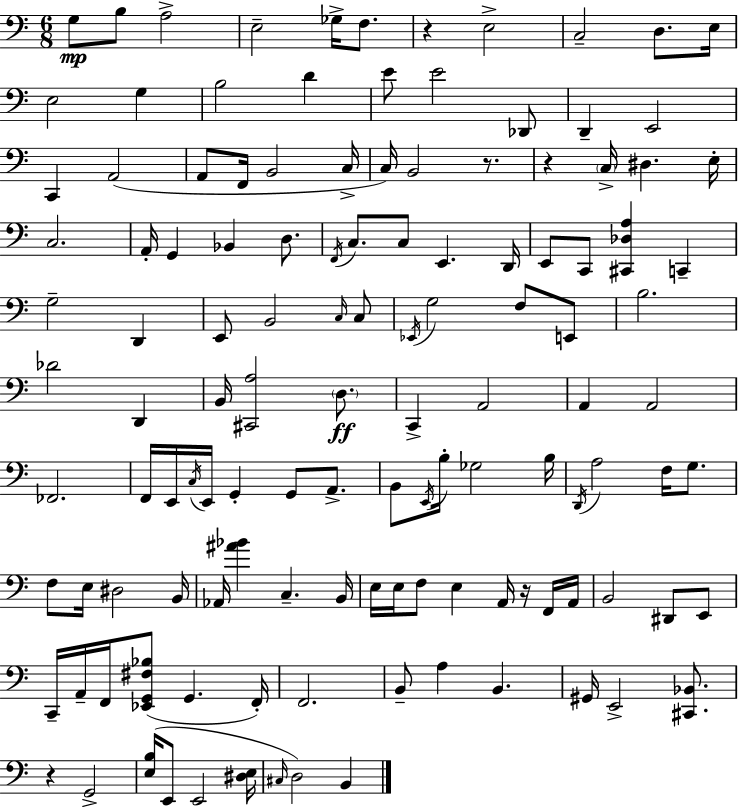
X:1
T:
M:6/8
L:1/8
K:Am clef=bass
!mp!G, B, !accent!A,4 | !tenuto!E,4 !accent!_G,/2 F,3/2 | z2 !accent!E,4 | !tenuto!C,4 D,3/2 E,/2 |
E,4 G,2 | B,4 D2 | E E4 _D,, | !tenuto!D,,2 E,,4 |
C,,2 (A,,4 | A,, F,,/2 B,,4 !accent!C,/2 | C,/2) B,,4 z3/2 | z2 !accent!C,/2 ^D,3 .E,/2 |
C,6 | .A,,/2 G,,2 _B,,2 D,3/2 | {/F,,/2} C,3/2 C, E,,3 D,,/2 | E,, C,, [^C,,_D,A,]2 !tenuto!=C,,2 |
!tenuto!G,4 D,,2 | E,, B,,4 {C,/2} C, | {/_E,,/2} G,4 F, =E,, | B,6 |
_D4 =D,,2 | B,,/2 [^C,,A,]4 !ff!D,3/2 | !accent!C,,2 A,,4 | A,,2 A,,4 |
_F,,6 | F,,/2 E,,/2 {/C,/2} E,,/2 .G,,2 G,, !accent!A,,3/2 | B,, {/E,,/2} .B,/2 _G,4 B,/2 | {/D,,/2} A,4 F,/2 G,3/2 |
F, E,/2 ^D,4 B,,/2 | _A,,/2 [^A_B]2 !tenuto!C,3 =B,,/2 | E,/2 E,/2 F, E,2 A,,/2 z/2 F,,/2 A,,/2 | B,,4 ^D,, E,, |
!tenuto!C,,/2 !tenuto!A,,/2 F,,/2 ([_E,,G,,^F,_B,] G,,3 .=F,,/2) | F,,6 | !tenuto!B,, A,2 B,,3 | ^G,,/2 !accent!E,,4 [^C,,_B,,]3/2 |
z2 !accent!G,,4 | ([E,B,]/2 E,, E,,4 [^D,E,]/2 | {^C,/2} D,4) B,,2 |]